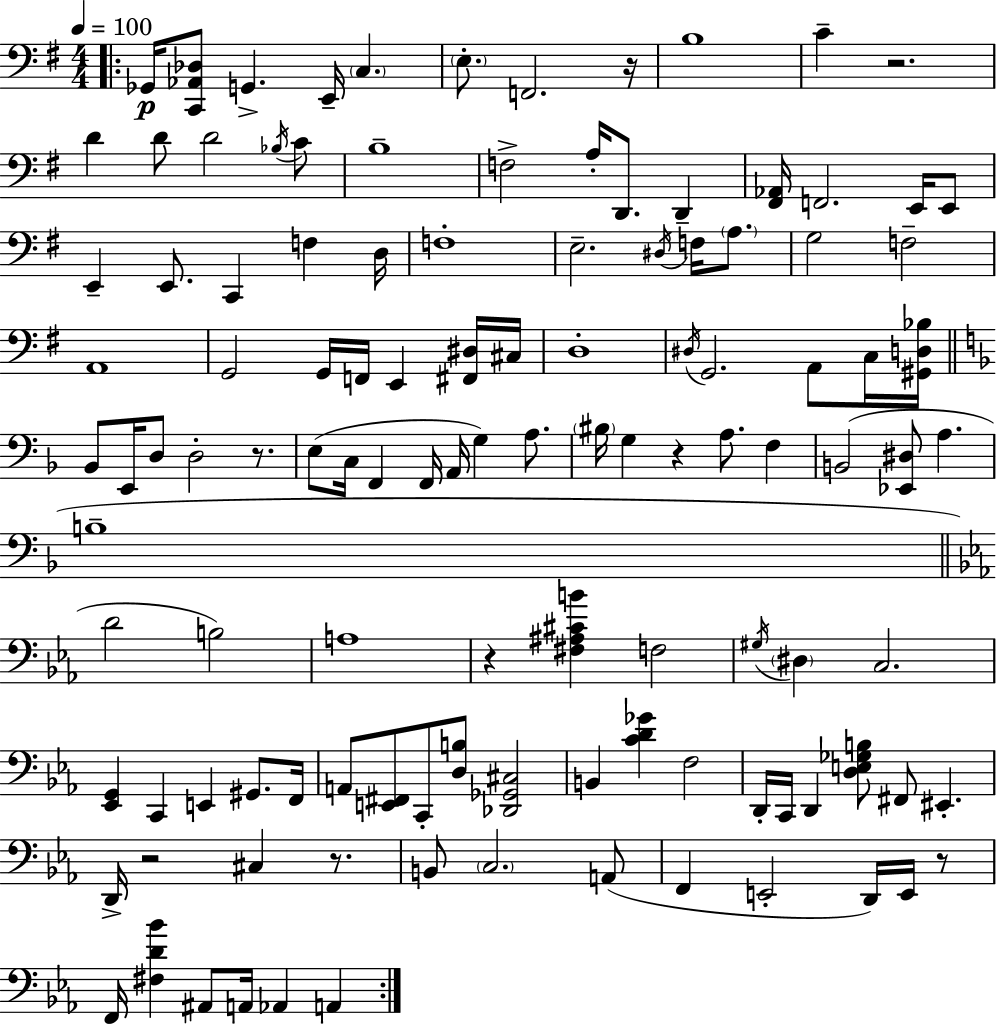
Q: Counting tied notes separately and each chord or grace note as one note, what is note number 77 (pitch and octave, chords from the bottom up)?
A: C2